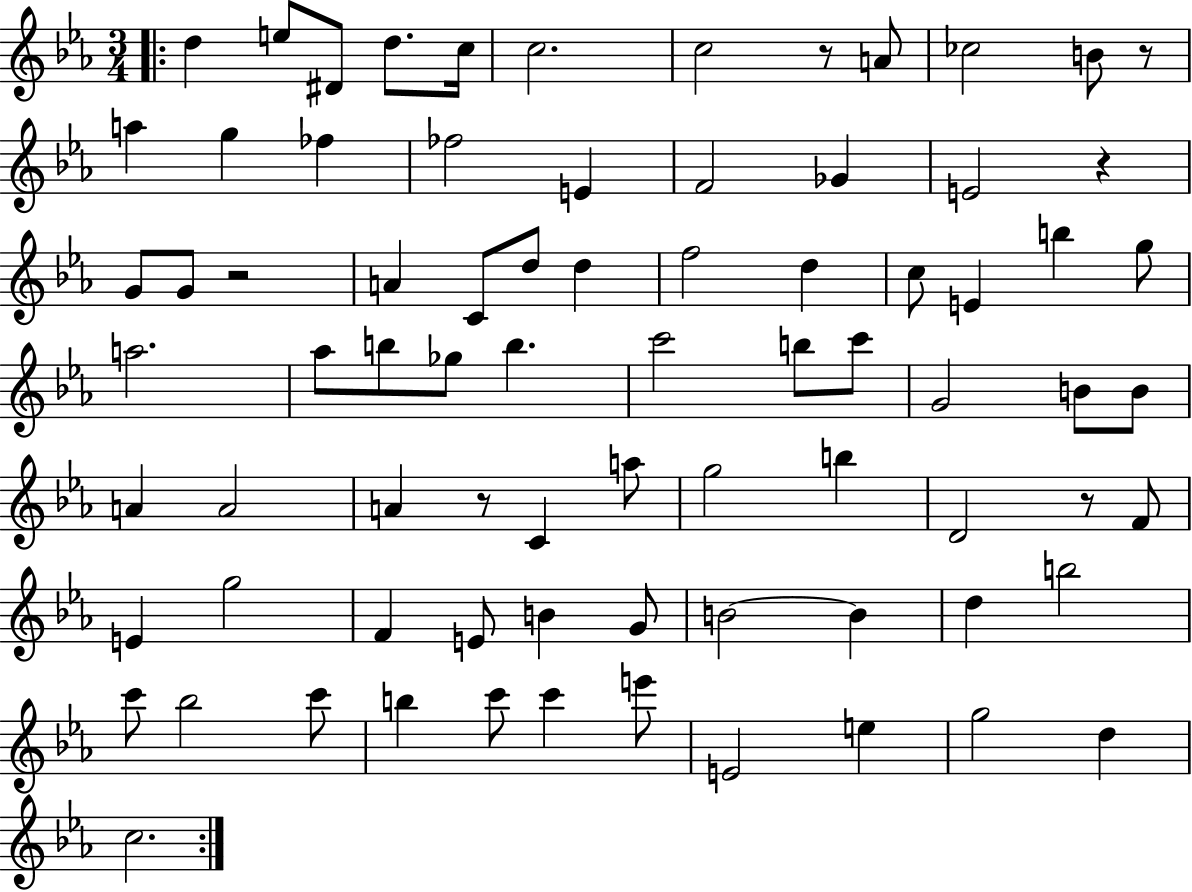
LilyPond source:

{
  \clef treble
  \numericTimeSignature
  \time 3/4
  \key ees \major
  \repeat volta 2 { \bar ".|:" d''4 e''8 dis'8 d''8. c''16 | c''2. | c''2 r8 a'8 | ces''2 b'8 r8 | \break a''4 g''4 fes''4 | fes''2 e'4 | f'2 ges'4 | e'2 r4 | \break g'8 g'8 r2 | a'4 c'8 d''8 d''4 | f''2 d''4 | c''8 e'4 b''4 g''8 | \break a''2. | aes''8 b''8 ges''8 b''4. | c'''2 b''8 c'''8 | g'2 b'8 b'8 | \break a'4 a'2 | a'4 r8 c'4 a''8 | g''2 b''4 | d'2 r8 f'8 | \break e'4 g''2 | f'4 e'8 b'4 g'8 | b'2~ b'4 | d''4 b''2 | \break c'''8 bes''2 c'''8 | b''4 c'''8 c'''4 e'''8 | e'2 e''4 | g''2 d''4 | \break c''2. | }
}